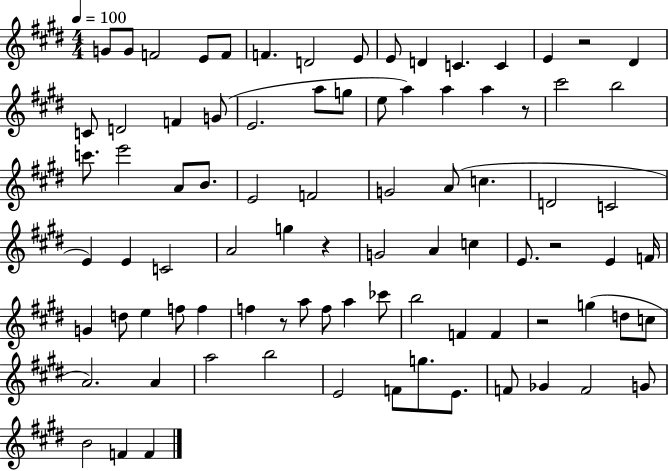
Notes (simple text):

G4/e G4/e F4/h E4/e F4/e F4/q. D4/h E4/e E4/e D4/q C4/q. C4/q E4/q R/h D#4/q C4/e D4/h F4/q G4/e E4/h. A5/e G5/e E5/e A5/q A5/q A5/q R/e C#6/h B5/h C6/e. E6/h A4/e B4/e. E4/h F4/h G4/h A4/e C5/q. D4/h C4/h E4/q E4/q C4/h A4/h G5/q R/q G4/h A4/q C5/q E4/e. R/h E4/q F4/s G4/q D5/e E5/q F5/e F5/q F5/q R/e A5/e F5/e A5/q Cb6/e B5/h F4/q F4/q R/h G5/q D5/e C5/e A4/h. A4/q A5/h B5/h E4/h F4/e G5/e. E4/e. F4/e Gb4/q F4/h G4/e B4/h F4/q F4/q